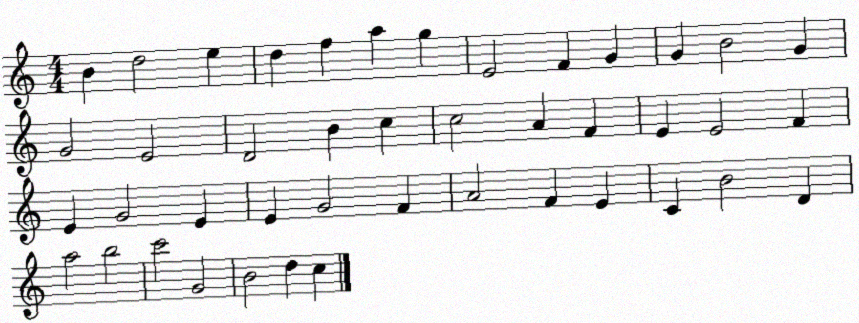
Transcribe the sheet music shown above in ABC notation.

X:1
T:
M:4/4
L:1/8
K:C
B2 d4 e2 | d2 f2 a2 g2 | E4 F2 G2 | G2 B4 G2 |
G4 E4 | D4 B2 c2 | c4 A2 F2 | E2 E4 F2 |
E2 G4 E2 | E2 G4 F2 | A4 F2 E2 | C2 B4 D2 |
a4 b4 | c'4 G4 | B4 d2 c2 |]